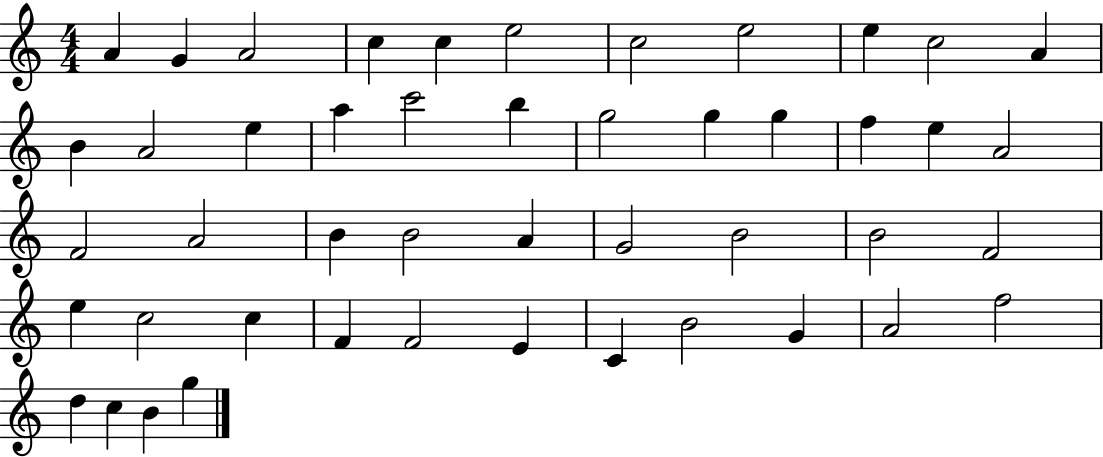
X:1
T:
M:4/4
L:1/8
K:C
A2 G2 A4 | c2 c2 e4 | c4 e4 | e2 c4 A2 |
B2 A4 e2 | a2 c'4 b2 | g4 g2 g2 | f2 e2 A4 |
F4 A4 | B2 B4 A2 | G4 B4 | B4 F4 |
e2 c4 c2 | F2 F4 E2 | C2 B4 G2 | A4 f4 |
d2 c2 B2 g2 |]